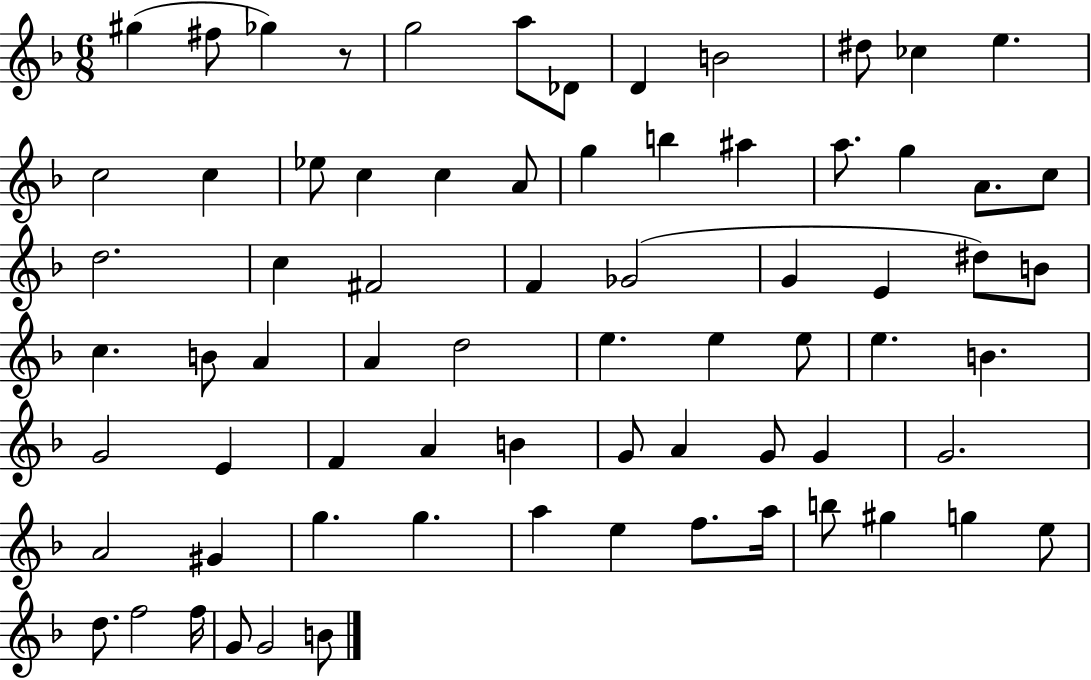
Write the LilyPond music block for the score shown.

{
  \clef treble
  \numericTimeSignature
  \time 6/8
  \key f \major
  gis''4( fis''8 ges''4) r8 | g''2 a''8 des'8 | d'4 b'2 | dis''8 ces''4 e''4. | \break c''2 c''4 | ees''8 c''4 c''4 a'8 | g''4 b''4 ais''4 | a''8. g''4 a'8. c''8 | \break d''2. | c''4 fis'2 | f'4 ges'2( | g'4 e'4 dis''8) b'8 | \break c''4. b'8 a'4 | a'4 d''2 | e''4. e''4 e''8 | e''4. b'4. | \break g'2 e'4 | f'4 a'4 b'4 | g'8 a'4 g'8 g'4 | g'2. | \break a'2 gis'4 | g''4. g''4. | a''4 e''4 f''8. a''16 | b''8 gis''4 g''4 e''8 | \break d''8. f''2 f''16 | g'8 g'2 b'8 | \bar "|."
}